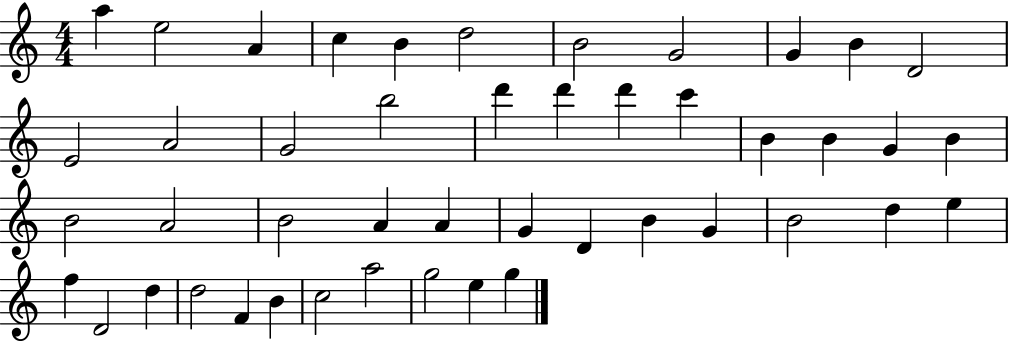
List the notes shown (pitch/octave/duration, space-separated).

A5/q E5/h A4/q C5/q B4/q D5/h B4/h G4/h G4/q B4/q D4/h E4/h A4/h G4/h B5/h D6/q D6/q D6/q C6/q B4/q B4/q G4/q B4/q B4/h A4/h B4/h A4/q A4/q G4/q D4/q B4/q G4/q B4/h D5/q E5/q F5/q D4/h D5/q D5/h F4/q B4/q C5/h A5/h G5/h E5/q G5/q